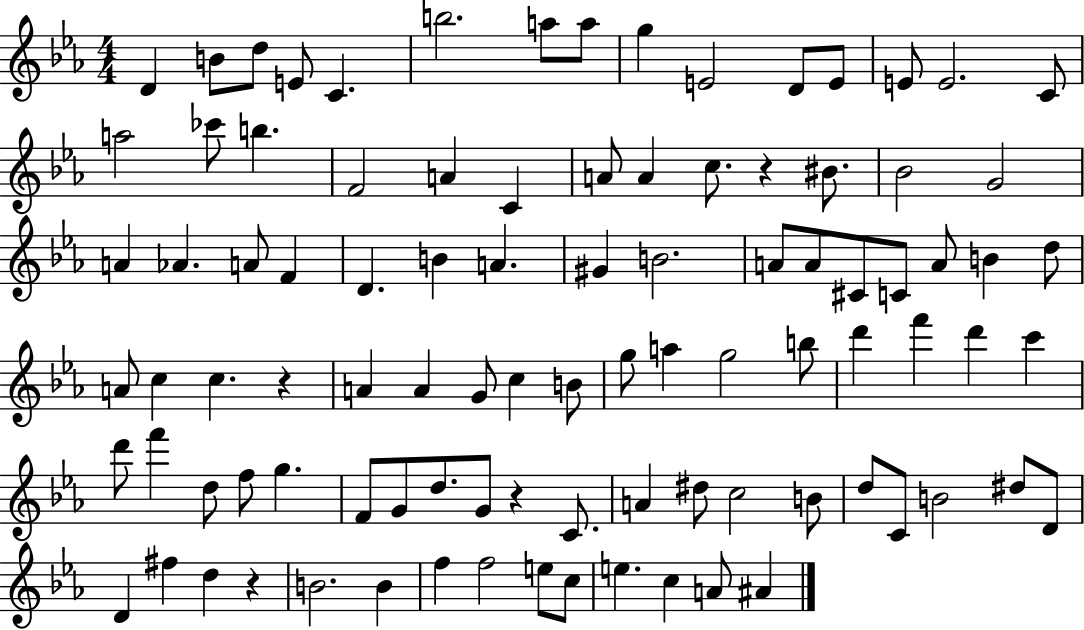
{
  \clef treble
  \numericTimeSignature
  \time 4/4
  \key ees \major
  d'4 b'8 d''8 e'8 c'4. | b''2. a''8 a''8 | g''4 e'2 d'8 e'8 | e'8 e'2. c'8 | \break a''2 ces'''8 b''4. | f'2 a'4 c'4 | a'8 a'4 c''8. r4 bis'8. | bes'2 g'2 | \break a'4 aes'4. a'8 f'4 | d'4. b'4 a'4. | gis'4 b'2. | a'8 a'8 cis'8 c'8 a'8 b'4 d''8 | \break a'8 c''4 c''4. r4 | a'4 a'4 g'8 c''4 b'8 | g''8 a''4 g''2 b''8 | d'''4 f'''4 d'''4 c'''4 | \break d'''8 f'''4 d''8 f''8 g''4. | f'8 g'8 d''8. g'8 r4 c'8. | a'4 dis''8 c''2 b'8 | d''8 c'8 b'2 dis''8 d'8 | \break d'4 fis''4 d''4 r4 | b'2. b'4 | f''4 f''2 e''8 c''8 | e''4. c''4 a'8 ais'4 | \break \bar "|."
}